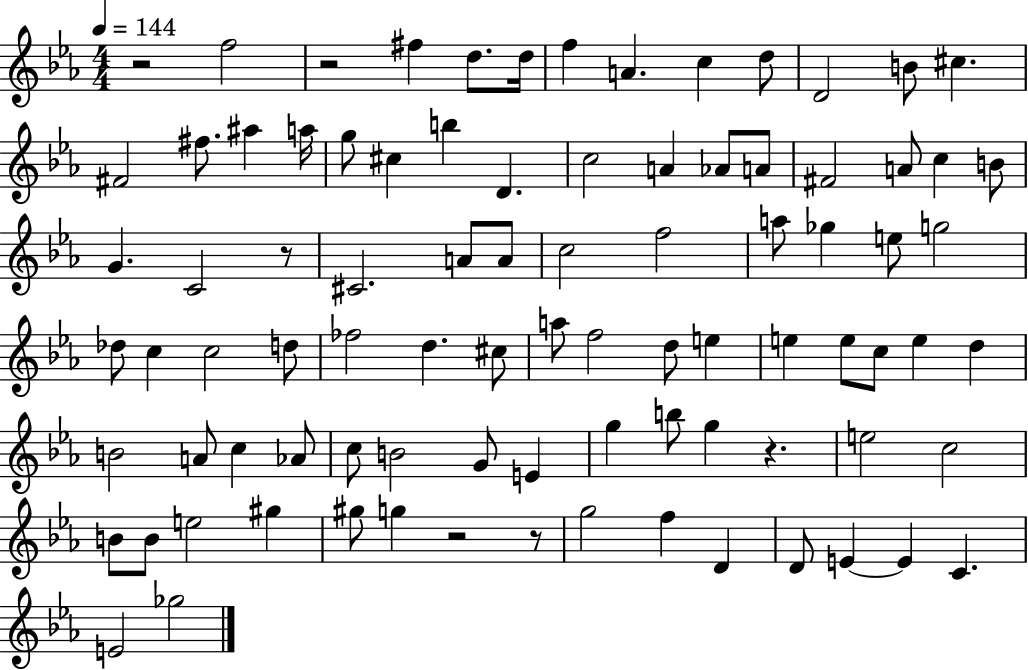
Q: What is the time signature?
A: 4/4